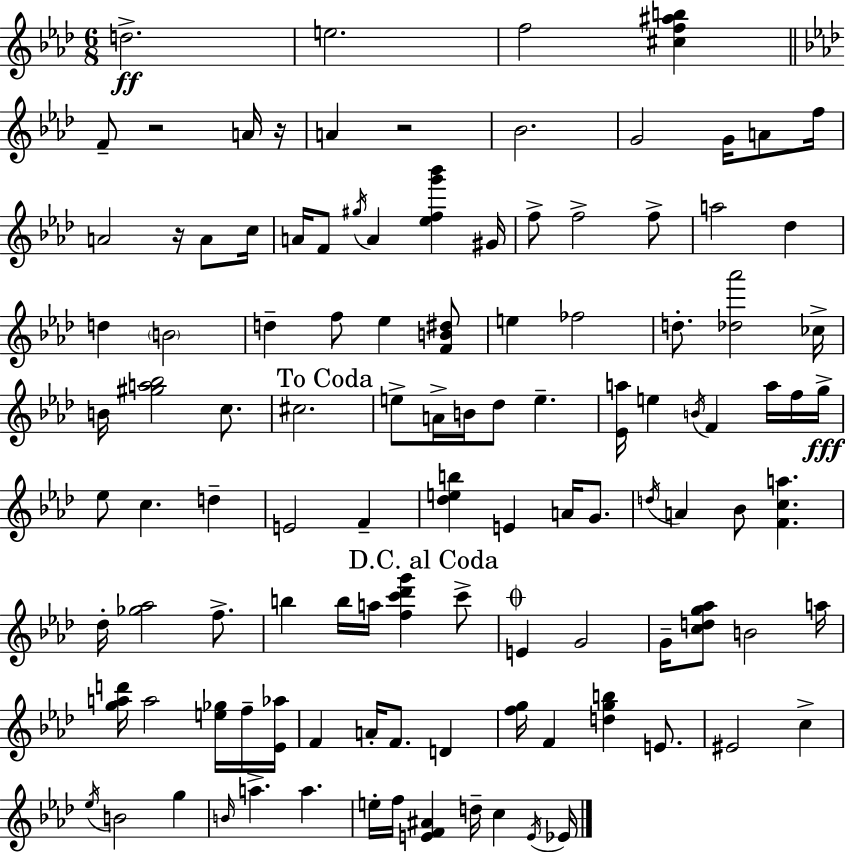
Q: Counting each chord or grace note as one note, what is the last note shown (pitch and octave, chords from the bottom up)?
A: Eb4